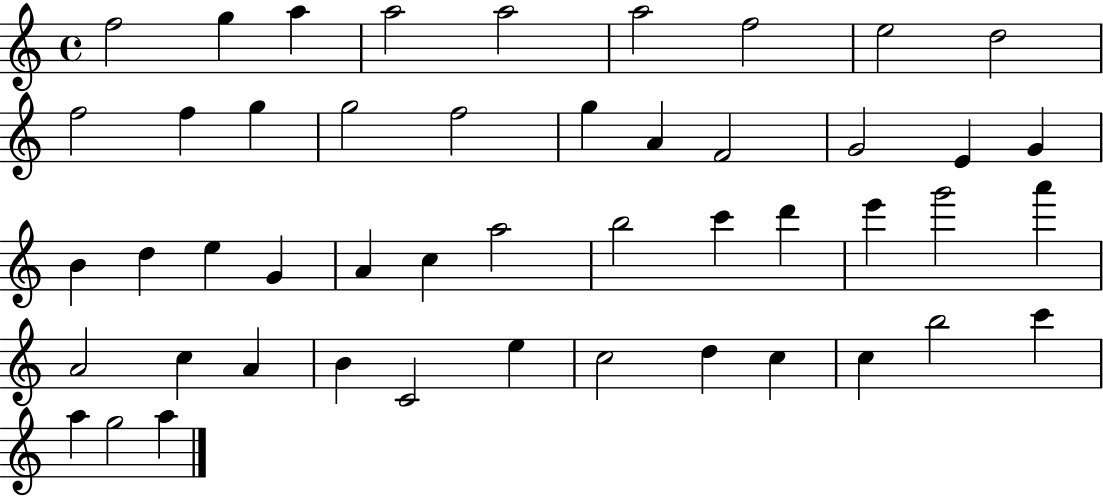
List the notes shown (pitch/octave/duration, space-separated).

F5/h G5/q A5/q A5/h A5/h A5/h F5/h E5/h D5/h F5/h F5/q G5/q G5/h F5/h G5/q A4/q F4/h G4/h E4/q G4/q B4/q D5/q E5/q G4/q A4/q C5/q A5/h B5/h C6/q D6/q E6/q G6/h A6/q A4/h C5/q A4/q B4/q C4/h E5/q C5/h D5/q C5/q C5/q B5/h C6/q A5/q G5/h A5/q